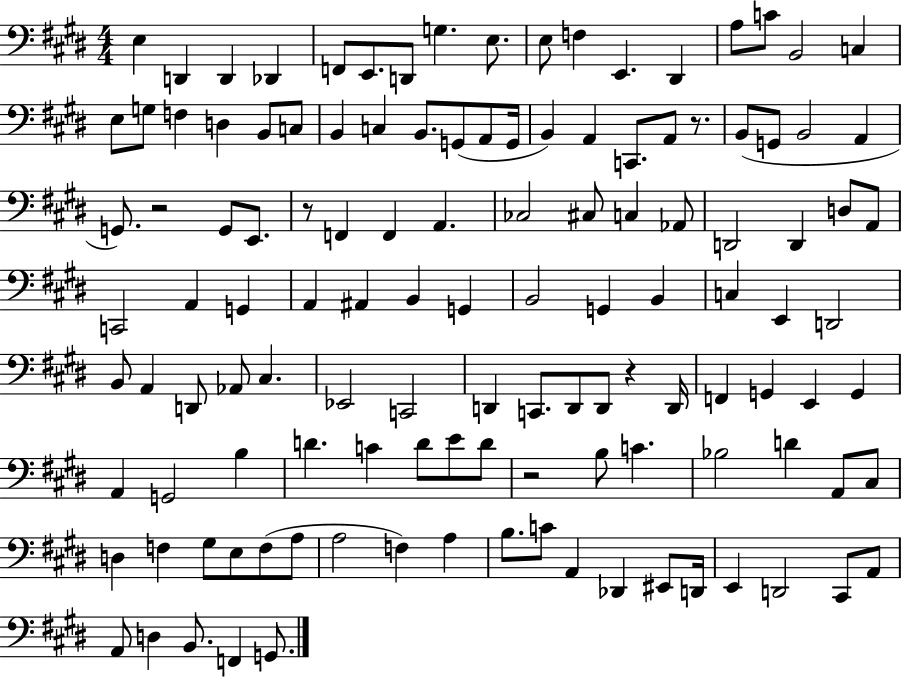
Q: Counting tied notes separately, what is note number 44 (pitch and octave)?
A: Cb3